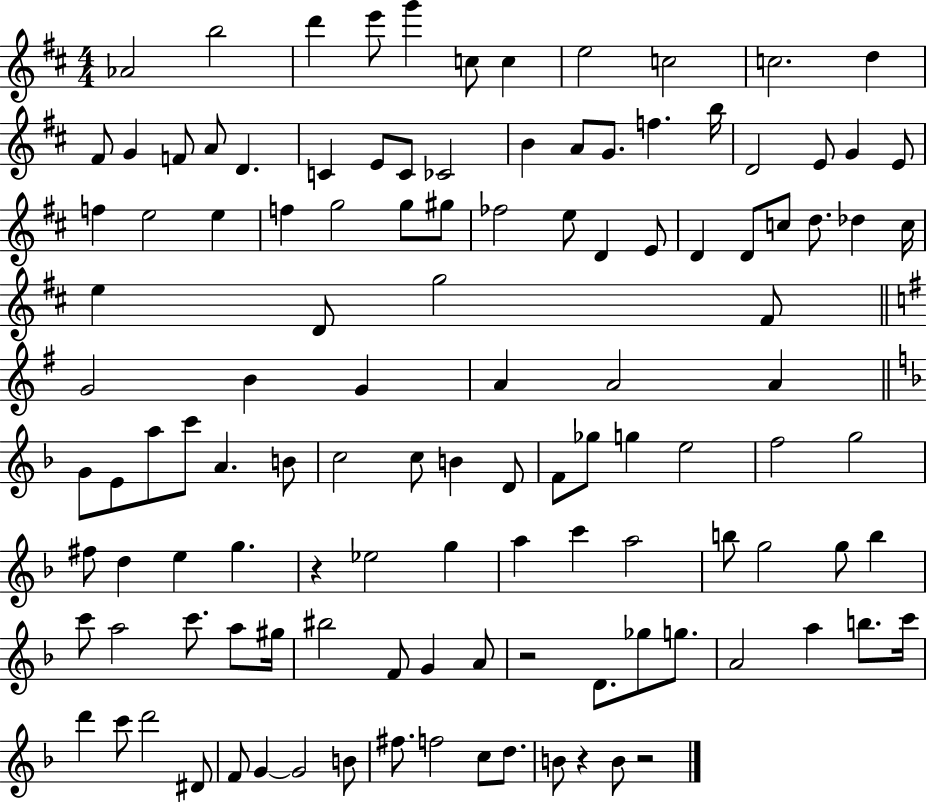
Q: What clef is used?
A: treble